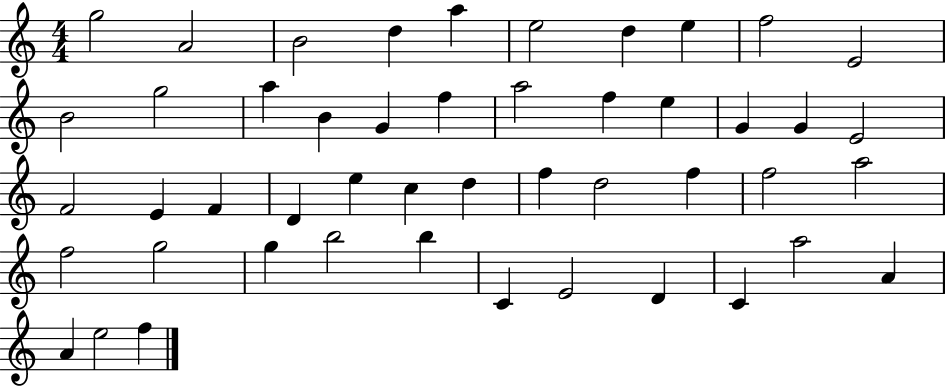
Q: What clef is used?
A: treble